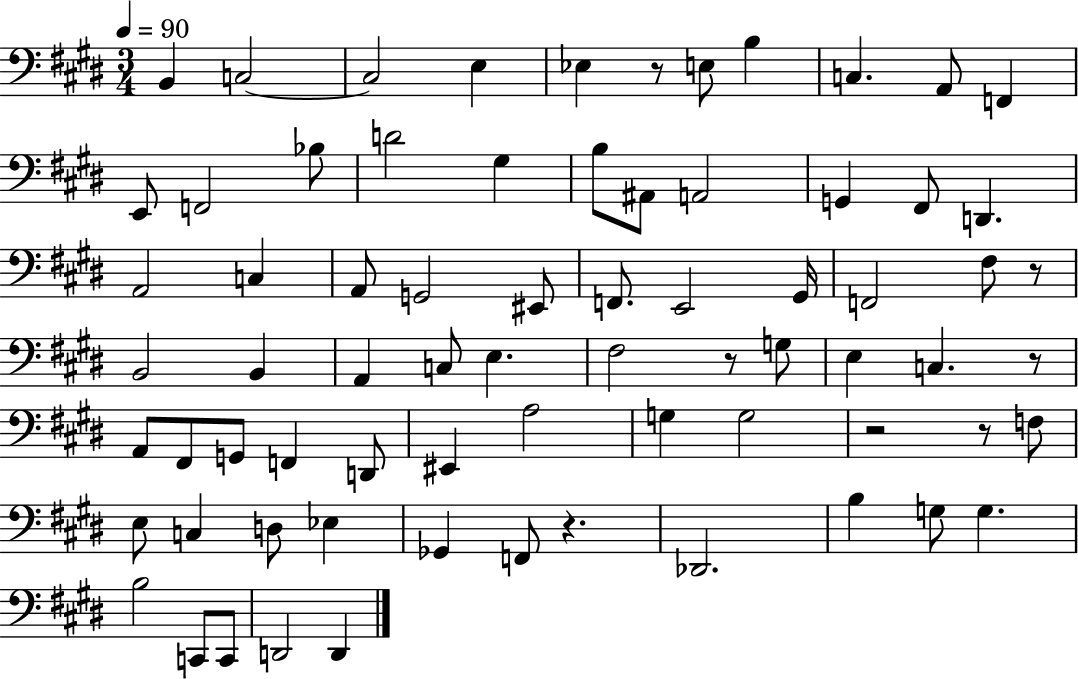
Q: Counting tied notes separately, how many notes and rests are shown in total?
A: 72